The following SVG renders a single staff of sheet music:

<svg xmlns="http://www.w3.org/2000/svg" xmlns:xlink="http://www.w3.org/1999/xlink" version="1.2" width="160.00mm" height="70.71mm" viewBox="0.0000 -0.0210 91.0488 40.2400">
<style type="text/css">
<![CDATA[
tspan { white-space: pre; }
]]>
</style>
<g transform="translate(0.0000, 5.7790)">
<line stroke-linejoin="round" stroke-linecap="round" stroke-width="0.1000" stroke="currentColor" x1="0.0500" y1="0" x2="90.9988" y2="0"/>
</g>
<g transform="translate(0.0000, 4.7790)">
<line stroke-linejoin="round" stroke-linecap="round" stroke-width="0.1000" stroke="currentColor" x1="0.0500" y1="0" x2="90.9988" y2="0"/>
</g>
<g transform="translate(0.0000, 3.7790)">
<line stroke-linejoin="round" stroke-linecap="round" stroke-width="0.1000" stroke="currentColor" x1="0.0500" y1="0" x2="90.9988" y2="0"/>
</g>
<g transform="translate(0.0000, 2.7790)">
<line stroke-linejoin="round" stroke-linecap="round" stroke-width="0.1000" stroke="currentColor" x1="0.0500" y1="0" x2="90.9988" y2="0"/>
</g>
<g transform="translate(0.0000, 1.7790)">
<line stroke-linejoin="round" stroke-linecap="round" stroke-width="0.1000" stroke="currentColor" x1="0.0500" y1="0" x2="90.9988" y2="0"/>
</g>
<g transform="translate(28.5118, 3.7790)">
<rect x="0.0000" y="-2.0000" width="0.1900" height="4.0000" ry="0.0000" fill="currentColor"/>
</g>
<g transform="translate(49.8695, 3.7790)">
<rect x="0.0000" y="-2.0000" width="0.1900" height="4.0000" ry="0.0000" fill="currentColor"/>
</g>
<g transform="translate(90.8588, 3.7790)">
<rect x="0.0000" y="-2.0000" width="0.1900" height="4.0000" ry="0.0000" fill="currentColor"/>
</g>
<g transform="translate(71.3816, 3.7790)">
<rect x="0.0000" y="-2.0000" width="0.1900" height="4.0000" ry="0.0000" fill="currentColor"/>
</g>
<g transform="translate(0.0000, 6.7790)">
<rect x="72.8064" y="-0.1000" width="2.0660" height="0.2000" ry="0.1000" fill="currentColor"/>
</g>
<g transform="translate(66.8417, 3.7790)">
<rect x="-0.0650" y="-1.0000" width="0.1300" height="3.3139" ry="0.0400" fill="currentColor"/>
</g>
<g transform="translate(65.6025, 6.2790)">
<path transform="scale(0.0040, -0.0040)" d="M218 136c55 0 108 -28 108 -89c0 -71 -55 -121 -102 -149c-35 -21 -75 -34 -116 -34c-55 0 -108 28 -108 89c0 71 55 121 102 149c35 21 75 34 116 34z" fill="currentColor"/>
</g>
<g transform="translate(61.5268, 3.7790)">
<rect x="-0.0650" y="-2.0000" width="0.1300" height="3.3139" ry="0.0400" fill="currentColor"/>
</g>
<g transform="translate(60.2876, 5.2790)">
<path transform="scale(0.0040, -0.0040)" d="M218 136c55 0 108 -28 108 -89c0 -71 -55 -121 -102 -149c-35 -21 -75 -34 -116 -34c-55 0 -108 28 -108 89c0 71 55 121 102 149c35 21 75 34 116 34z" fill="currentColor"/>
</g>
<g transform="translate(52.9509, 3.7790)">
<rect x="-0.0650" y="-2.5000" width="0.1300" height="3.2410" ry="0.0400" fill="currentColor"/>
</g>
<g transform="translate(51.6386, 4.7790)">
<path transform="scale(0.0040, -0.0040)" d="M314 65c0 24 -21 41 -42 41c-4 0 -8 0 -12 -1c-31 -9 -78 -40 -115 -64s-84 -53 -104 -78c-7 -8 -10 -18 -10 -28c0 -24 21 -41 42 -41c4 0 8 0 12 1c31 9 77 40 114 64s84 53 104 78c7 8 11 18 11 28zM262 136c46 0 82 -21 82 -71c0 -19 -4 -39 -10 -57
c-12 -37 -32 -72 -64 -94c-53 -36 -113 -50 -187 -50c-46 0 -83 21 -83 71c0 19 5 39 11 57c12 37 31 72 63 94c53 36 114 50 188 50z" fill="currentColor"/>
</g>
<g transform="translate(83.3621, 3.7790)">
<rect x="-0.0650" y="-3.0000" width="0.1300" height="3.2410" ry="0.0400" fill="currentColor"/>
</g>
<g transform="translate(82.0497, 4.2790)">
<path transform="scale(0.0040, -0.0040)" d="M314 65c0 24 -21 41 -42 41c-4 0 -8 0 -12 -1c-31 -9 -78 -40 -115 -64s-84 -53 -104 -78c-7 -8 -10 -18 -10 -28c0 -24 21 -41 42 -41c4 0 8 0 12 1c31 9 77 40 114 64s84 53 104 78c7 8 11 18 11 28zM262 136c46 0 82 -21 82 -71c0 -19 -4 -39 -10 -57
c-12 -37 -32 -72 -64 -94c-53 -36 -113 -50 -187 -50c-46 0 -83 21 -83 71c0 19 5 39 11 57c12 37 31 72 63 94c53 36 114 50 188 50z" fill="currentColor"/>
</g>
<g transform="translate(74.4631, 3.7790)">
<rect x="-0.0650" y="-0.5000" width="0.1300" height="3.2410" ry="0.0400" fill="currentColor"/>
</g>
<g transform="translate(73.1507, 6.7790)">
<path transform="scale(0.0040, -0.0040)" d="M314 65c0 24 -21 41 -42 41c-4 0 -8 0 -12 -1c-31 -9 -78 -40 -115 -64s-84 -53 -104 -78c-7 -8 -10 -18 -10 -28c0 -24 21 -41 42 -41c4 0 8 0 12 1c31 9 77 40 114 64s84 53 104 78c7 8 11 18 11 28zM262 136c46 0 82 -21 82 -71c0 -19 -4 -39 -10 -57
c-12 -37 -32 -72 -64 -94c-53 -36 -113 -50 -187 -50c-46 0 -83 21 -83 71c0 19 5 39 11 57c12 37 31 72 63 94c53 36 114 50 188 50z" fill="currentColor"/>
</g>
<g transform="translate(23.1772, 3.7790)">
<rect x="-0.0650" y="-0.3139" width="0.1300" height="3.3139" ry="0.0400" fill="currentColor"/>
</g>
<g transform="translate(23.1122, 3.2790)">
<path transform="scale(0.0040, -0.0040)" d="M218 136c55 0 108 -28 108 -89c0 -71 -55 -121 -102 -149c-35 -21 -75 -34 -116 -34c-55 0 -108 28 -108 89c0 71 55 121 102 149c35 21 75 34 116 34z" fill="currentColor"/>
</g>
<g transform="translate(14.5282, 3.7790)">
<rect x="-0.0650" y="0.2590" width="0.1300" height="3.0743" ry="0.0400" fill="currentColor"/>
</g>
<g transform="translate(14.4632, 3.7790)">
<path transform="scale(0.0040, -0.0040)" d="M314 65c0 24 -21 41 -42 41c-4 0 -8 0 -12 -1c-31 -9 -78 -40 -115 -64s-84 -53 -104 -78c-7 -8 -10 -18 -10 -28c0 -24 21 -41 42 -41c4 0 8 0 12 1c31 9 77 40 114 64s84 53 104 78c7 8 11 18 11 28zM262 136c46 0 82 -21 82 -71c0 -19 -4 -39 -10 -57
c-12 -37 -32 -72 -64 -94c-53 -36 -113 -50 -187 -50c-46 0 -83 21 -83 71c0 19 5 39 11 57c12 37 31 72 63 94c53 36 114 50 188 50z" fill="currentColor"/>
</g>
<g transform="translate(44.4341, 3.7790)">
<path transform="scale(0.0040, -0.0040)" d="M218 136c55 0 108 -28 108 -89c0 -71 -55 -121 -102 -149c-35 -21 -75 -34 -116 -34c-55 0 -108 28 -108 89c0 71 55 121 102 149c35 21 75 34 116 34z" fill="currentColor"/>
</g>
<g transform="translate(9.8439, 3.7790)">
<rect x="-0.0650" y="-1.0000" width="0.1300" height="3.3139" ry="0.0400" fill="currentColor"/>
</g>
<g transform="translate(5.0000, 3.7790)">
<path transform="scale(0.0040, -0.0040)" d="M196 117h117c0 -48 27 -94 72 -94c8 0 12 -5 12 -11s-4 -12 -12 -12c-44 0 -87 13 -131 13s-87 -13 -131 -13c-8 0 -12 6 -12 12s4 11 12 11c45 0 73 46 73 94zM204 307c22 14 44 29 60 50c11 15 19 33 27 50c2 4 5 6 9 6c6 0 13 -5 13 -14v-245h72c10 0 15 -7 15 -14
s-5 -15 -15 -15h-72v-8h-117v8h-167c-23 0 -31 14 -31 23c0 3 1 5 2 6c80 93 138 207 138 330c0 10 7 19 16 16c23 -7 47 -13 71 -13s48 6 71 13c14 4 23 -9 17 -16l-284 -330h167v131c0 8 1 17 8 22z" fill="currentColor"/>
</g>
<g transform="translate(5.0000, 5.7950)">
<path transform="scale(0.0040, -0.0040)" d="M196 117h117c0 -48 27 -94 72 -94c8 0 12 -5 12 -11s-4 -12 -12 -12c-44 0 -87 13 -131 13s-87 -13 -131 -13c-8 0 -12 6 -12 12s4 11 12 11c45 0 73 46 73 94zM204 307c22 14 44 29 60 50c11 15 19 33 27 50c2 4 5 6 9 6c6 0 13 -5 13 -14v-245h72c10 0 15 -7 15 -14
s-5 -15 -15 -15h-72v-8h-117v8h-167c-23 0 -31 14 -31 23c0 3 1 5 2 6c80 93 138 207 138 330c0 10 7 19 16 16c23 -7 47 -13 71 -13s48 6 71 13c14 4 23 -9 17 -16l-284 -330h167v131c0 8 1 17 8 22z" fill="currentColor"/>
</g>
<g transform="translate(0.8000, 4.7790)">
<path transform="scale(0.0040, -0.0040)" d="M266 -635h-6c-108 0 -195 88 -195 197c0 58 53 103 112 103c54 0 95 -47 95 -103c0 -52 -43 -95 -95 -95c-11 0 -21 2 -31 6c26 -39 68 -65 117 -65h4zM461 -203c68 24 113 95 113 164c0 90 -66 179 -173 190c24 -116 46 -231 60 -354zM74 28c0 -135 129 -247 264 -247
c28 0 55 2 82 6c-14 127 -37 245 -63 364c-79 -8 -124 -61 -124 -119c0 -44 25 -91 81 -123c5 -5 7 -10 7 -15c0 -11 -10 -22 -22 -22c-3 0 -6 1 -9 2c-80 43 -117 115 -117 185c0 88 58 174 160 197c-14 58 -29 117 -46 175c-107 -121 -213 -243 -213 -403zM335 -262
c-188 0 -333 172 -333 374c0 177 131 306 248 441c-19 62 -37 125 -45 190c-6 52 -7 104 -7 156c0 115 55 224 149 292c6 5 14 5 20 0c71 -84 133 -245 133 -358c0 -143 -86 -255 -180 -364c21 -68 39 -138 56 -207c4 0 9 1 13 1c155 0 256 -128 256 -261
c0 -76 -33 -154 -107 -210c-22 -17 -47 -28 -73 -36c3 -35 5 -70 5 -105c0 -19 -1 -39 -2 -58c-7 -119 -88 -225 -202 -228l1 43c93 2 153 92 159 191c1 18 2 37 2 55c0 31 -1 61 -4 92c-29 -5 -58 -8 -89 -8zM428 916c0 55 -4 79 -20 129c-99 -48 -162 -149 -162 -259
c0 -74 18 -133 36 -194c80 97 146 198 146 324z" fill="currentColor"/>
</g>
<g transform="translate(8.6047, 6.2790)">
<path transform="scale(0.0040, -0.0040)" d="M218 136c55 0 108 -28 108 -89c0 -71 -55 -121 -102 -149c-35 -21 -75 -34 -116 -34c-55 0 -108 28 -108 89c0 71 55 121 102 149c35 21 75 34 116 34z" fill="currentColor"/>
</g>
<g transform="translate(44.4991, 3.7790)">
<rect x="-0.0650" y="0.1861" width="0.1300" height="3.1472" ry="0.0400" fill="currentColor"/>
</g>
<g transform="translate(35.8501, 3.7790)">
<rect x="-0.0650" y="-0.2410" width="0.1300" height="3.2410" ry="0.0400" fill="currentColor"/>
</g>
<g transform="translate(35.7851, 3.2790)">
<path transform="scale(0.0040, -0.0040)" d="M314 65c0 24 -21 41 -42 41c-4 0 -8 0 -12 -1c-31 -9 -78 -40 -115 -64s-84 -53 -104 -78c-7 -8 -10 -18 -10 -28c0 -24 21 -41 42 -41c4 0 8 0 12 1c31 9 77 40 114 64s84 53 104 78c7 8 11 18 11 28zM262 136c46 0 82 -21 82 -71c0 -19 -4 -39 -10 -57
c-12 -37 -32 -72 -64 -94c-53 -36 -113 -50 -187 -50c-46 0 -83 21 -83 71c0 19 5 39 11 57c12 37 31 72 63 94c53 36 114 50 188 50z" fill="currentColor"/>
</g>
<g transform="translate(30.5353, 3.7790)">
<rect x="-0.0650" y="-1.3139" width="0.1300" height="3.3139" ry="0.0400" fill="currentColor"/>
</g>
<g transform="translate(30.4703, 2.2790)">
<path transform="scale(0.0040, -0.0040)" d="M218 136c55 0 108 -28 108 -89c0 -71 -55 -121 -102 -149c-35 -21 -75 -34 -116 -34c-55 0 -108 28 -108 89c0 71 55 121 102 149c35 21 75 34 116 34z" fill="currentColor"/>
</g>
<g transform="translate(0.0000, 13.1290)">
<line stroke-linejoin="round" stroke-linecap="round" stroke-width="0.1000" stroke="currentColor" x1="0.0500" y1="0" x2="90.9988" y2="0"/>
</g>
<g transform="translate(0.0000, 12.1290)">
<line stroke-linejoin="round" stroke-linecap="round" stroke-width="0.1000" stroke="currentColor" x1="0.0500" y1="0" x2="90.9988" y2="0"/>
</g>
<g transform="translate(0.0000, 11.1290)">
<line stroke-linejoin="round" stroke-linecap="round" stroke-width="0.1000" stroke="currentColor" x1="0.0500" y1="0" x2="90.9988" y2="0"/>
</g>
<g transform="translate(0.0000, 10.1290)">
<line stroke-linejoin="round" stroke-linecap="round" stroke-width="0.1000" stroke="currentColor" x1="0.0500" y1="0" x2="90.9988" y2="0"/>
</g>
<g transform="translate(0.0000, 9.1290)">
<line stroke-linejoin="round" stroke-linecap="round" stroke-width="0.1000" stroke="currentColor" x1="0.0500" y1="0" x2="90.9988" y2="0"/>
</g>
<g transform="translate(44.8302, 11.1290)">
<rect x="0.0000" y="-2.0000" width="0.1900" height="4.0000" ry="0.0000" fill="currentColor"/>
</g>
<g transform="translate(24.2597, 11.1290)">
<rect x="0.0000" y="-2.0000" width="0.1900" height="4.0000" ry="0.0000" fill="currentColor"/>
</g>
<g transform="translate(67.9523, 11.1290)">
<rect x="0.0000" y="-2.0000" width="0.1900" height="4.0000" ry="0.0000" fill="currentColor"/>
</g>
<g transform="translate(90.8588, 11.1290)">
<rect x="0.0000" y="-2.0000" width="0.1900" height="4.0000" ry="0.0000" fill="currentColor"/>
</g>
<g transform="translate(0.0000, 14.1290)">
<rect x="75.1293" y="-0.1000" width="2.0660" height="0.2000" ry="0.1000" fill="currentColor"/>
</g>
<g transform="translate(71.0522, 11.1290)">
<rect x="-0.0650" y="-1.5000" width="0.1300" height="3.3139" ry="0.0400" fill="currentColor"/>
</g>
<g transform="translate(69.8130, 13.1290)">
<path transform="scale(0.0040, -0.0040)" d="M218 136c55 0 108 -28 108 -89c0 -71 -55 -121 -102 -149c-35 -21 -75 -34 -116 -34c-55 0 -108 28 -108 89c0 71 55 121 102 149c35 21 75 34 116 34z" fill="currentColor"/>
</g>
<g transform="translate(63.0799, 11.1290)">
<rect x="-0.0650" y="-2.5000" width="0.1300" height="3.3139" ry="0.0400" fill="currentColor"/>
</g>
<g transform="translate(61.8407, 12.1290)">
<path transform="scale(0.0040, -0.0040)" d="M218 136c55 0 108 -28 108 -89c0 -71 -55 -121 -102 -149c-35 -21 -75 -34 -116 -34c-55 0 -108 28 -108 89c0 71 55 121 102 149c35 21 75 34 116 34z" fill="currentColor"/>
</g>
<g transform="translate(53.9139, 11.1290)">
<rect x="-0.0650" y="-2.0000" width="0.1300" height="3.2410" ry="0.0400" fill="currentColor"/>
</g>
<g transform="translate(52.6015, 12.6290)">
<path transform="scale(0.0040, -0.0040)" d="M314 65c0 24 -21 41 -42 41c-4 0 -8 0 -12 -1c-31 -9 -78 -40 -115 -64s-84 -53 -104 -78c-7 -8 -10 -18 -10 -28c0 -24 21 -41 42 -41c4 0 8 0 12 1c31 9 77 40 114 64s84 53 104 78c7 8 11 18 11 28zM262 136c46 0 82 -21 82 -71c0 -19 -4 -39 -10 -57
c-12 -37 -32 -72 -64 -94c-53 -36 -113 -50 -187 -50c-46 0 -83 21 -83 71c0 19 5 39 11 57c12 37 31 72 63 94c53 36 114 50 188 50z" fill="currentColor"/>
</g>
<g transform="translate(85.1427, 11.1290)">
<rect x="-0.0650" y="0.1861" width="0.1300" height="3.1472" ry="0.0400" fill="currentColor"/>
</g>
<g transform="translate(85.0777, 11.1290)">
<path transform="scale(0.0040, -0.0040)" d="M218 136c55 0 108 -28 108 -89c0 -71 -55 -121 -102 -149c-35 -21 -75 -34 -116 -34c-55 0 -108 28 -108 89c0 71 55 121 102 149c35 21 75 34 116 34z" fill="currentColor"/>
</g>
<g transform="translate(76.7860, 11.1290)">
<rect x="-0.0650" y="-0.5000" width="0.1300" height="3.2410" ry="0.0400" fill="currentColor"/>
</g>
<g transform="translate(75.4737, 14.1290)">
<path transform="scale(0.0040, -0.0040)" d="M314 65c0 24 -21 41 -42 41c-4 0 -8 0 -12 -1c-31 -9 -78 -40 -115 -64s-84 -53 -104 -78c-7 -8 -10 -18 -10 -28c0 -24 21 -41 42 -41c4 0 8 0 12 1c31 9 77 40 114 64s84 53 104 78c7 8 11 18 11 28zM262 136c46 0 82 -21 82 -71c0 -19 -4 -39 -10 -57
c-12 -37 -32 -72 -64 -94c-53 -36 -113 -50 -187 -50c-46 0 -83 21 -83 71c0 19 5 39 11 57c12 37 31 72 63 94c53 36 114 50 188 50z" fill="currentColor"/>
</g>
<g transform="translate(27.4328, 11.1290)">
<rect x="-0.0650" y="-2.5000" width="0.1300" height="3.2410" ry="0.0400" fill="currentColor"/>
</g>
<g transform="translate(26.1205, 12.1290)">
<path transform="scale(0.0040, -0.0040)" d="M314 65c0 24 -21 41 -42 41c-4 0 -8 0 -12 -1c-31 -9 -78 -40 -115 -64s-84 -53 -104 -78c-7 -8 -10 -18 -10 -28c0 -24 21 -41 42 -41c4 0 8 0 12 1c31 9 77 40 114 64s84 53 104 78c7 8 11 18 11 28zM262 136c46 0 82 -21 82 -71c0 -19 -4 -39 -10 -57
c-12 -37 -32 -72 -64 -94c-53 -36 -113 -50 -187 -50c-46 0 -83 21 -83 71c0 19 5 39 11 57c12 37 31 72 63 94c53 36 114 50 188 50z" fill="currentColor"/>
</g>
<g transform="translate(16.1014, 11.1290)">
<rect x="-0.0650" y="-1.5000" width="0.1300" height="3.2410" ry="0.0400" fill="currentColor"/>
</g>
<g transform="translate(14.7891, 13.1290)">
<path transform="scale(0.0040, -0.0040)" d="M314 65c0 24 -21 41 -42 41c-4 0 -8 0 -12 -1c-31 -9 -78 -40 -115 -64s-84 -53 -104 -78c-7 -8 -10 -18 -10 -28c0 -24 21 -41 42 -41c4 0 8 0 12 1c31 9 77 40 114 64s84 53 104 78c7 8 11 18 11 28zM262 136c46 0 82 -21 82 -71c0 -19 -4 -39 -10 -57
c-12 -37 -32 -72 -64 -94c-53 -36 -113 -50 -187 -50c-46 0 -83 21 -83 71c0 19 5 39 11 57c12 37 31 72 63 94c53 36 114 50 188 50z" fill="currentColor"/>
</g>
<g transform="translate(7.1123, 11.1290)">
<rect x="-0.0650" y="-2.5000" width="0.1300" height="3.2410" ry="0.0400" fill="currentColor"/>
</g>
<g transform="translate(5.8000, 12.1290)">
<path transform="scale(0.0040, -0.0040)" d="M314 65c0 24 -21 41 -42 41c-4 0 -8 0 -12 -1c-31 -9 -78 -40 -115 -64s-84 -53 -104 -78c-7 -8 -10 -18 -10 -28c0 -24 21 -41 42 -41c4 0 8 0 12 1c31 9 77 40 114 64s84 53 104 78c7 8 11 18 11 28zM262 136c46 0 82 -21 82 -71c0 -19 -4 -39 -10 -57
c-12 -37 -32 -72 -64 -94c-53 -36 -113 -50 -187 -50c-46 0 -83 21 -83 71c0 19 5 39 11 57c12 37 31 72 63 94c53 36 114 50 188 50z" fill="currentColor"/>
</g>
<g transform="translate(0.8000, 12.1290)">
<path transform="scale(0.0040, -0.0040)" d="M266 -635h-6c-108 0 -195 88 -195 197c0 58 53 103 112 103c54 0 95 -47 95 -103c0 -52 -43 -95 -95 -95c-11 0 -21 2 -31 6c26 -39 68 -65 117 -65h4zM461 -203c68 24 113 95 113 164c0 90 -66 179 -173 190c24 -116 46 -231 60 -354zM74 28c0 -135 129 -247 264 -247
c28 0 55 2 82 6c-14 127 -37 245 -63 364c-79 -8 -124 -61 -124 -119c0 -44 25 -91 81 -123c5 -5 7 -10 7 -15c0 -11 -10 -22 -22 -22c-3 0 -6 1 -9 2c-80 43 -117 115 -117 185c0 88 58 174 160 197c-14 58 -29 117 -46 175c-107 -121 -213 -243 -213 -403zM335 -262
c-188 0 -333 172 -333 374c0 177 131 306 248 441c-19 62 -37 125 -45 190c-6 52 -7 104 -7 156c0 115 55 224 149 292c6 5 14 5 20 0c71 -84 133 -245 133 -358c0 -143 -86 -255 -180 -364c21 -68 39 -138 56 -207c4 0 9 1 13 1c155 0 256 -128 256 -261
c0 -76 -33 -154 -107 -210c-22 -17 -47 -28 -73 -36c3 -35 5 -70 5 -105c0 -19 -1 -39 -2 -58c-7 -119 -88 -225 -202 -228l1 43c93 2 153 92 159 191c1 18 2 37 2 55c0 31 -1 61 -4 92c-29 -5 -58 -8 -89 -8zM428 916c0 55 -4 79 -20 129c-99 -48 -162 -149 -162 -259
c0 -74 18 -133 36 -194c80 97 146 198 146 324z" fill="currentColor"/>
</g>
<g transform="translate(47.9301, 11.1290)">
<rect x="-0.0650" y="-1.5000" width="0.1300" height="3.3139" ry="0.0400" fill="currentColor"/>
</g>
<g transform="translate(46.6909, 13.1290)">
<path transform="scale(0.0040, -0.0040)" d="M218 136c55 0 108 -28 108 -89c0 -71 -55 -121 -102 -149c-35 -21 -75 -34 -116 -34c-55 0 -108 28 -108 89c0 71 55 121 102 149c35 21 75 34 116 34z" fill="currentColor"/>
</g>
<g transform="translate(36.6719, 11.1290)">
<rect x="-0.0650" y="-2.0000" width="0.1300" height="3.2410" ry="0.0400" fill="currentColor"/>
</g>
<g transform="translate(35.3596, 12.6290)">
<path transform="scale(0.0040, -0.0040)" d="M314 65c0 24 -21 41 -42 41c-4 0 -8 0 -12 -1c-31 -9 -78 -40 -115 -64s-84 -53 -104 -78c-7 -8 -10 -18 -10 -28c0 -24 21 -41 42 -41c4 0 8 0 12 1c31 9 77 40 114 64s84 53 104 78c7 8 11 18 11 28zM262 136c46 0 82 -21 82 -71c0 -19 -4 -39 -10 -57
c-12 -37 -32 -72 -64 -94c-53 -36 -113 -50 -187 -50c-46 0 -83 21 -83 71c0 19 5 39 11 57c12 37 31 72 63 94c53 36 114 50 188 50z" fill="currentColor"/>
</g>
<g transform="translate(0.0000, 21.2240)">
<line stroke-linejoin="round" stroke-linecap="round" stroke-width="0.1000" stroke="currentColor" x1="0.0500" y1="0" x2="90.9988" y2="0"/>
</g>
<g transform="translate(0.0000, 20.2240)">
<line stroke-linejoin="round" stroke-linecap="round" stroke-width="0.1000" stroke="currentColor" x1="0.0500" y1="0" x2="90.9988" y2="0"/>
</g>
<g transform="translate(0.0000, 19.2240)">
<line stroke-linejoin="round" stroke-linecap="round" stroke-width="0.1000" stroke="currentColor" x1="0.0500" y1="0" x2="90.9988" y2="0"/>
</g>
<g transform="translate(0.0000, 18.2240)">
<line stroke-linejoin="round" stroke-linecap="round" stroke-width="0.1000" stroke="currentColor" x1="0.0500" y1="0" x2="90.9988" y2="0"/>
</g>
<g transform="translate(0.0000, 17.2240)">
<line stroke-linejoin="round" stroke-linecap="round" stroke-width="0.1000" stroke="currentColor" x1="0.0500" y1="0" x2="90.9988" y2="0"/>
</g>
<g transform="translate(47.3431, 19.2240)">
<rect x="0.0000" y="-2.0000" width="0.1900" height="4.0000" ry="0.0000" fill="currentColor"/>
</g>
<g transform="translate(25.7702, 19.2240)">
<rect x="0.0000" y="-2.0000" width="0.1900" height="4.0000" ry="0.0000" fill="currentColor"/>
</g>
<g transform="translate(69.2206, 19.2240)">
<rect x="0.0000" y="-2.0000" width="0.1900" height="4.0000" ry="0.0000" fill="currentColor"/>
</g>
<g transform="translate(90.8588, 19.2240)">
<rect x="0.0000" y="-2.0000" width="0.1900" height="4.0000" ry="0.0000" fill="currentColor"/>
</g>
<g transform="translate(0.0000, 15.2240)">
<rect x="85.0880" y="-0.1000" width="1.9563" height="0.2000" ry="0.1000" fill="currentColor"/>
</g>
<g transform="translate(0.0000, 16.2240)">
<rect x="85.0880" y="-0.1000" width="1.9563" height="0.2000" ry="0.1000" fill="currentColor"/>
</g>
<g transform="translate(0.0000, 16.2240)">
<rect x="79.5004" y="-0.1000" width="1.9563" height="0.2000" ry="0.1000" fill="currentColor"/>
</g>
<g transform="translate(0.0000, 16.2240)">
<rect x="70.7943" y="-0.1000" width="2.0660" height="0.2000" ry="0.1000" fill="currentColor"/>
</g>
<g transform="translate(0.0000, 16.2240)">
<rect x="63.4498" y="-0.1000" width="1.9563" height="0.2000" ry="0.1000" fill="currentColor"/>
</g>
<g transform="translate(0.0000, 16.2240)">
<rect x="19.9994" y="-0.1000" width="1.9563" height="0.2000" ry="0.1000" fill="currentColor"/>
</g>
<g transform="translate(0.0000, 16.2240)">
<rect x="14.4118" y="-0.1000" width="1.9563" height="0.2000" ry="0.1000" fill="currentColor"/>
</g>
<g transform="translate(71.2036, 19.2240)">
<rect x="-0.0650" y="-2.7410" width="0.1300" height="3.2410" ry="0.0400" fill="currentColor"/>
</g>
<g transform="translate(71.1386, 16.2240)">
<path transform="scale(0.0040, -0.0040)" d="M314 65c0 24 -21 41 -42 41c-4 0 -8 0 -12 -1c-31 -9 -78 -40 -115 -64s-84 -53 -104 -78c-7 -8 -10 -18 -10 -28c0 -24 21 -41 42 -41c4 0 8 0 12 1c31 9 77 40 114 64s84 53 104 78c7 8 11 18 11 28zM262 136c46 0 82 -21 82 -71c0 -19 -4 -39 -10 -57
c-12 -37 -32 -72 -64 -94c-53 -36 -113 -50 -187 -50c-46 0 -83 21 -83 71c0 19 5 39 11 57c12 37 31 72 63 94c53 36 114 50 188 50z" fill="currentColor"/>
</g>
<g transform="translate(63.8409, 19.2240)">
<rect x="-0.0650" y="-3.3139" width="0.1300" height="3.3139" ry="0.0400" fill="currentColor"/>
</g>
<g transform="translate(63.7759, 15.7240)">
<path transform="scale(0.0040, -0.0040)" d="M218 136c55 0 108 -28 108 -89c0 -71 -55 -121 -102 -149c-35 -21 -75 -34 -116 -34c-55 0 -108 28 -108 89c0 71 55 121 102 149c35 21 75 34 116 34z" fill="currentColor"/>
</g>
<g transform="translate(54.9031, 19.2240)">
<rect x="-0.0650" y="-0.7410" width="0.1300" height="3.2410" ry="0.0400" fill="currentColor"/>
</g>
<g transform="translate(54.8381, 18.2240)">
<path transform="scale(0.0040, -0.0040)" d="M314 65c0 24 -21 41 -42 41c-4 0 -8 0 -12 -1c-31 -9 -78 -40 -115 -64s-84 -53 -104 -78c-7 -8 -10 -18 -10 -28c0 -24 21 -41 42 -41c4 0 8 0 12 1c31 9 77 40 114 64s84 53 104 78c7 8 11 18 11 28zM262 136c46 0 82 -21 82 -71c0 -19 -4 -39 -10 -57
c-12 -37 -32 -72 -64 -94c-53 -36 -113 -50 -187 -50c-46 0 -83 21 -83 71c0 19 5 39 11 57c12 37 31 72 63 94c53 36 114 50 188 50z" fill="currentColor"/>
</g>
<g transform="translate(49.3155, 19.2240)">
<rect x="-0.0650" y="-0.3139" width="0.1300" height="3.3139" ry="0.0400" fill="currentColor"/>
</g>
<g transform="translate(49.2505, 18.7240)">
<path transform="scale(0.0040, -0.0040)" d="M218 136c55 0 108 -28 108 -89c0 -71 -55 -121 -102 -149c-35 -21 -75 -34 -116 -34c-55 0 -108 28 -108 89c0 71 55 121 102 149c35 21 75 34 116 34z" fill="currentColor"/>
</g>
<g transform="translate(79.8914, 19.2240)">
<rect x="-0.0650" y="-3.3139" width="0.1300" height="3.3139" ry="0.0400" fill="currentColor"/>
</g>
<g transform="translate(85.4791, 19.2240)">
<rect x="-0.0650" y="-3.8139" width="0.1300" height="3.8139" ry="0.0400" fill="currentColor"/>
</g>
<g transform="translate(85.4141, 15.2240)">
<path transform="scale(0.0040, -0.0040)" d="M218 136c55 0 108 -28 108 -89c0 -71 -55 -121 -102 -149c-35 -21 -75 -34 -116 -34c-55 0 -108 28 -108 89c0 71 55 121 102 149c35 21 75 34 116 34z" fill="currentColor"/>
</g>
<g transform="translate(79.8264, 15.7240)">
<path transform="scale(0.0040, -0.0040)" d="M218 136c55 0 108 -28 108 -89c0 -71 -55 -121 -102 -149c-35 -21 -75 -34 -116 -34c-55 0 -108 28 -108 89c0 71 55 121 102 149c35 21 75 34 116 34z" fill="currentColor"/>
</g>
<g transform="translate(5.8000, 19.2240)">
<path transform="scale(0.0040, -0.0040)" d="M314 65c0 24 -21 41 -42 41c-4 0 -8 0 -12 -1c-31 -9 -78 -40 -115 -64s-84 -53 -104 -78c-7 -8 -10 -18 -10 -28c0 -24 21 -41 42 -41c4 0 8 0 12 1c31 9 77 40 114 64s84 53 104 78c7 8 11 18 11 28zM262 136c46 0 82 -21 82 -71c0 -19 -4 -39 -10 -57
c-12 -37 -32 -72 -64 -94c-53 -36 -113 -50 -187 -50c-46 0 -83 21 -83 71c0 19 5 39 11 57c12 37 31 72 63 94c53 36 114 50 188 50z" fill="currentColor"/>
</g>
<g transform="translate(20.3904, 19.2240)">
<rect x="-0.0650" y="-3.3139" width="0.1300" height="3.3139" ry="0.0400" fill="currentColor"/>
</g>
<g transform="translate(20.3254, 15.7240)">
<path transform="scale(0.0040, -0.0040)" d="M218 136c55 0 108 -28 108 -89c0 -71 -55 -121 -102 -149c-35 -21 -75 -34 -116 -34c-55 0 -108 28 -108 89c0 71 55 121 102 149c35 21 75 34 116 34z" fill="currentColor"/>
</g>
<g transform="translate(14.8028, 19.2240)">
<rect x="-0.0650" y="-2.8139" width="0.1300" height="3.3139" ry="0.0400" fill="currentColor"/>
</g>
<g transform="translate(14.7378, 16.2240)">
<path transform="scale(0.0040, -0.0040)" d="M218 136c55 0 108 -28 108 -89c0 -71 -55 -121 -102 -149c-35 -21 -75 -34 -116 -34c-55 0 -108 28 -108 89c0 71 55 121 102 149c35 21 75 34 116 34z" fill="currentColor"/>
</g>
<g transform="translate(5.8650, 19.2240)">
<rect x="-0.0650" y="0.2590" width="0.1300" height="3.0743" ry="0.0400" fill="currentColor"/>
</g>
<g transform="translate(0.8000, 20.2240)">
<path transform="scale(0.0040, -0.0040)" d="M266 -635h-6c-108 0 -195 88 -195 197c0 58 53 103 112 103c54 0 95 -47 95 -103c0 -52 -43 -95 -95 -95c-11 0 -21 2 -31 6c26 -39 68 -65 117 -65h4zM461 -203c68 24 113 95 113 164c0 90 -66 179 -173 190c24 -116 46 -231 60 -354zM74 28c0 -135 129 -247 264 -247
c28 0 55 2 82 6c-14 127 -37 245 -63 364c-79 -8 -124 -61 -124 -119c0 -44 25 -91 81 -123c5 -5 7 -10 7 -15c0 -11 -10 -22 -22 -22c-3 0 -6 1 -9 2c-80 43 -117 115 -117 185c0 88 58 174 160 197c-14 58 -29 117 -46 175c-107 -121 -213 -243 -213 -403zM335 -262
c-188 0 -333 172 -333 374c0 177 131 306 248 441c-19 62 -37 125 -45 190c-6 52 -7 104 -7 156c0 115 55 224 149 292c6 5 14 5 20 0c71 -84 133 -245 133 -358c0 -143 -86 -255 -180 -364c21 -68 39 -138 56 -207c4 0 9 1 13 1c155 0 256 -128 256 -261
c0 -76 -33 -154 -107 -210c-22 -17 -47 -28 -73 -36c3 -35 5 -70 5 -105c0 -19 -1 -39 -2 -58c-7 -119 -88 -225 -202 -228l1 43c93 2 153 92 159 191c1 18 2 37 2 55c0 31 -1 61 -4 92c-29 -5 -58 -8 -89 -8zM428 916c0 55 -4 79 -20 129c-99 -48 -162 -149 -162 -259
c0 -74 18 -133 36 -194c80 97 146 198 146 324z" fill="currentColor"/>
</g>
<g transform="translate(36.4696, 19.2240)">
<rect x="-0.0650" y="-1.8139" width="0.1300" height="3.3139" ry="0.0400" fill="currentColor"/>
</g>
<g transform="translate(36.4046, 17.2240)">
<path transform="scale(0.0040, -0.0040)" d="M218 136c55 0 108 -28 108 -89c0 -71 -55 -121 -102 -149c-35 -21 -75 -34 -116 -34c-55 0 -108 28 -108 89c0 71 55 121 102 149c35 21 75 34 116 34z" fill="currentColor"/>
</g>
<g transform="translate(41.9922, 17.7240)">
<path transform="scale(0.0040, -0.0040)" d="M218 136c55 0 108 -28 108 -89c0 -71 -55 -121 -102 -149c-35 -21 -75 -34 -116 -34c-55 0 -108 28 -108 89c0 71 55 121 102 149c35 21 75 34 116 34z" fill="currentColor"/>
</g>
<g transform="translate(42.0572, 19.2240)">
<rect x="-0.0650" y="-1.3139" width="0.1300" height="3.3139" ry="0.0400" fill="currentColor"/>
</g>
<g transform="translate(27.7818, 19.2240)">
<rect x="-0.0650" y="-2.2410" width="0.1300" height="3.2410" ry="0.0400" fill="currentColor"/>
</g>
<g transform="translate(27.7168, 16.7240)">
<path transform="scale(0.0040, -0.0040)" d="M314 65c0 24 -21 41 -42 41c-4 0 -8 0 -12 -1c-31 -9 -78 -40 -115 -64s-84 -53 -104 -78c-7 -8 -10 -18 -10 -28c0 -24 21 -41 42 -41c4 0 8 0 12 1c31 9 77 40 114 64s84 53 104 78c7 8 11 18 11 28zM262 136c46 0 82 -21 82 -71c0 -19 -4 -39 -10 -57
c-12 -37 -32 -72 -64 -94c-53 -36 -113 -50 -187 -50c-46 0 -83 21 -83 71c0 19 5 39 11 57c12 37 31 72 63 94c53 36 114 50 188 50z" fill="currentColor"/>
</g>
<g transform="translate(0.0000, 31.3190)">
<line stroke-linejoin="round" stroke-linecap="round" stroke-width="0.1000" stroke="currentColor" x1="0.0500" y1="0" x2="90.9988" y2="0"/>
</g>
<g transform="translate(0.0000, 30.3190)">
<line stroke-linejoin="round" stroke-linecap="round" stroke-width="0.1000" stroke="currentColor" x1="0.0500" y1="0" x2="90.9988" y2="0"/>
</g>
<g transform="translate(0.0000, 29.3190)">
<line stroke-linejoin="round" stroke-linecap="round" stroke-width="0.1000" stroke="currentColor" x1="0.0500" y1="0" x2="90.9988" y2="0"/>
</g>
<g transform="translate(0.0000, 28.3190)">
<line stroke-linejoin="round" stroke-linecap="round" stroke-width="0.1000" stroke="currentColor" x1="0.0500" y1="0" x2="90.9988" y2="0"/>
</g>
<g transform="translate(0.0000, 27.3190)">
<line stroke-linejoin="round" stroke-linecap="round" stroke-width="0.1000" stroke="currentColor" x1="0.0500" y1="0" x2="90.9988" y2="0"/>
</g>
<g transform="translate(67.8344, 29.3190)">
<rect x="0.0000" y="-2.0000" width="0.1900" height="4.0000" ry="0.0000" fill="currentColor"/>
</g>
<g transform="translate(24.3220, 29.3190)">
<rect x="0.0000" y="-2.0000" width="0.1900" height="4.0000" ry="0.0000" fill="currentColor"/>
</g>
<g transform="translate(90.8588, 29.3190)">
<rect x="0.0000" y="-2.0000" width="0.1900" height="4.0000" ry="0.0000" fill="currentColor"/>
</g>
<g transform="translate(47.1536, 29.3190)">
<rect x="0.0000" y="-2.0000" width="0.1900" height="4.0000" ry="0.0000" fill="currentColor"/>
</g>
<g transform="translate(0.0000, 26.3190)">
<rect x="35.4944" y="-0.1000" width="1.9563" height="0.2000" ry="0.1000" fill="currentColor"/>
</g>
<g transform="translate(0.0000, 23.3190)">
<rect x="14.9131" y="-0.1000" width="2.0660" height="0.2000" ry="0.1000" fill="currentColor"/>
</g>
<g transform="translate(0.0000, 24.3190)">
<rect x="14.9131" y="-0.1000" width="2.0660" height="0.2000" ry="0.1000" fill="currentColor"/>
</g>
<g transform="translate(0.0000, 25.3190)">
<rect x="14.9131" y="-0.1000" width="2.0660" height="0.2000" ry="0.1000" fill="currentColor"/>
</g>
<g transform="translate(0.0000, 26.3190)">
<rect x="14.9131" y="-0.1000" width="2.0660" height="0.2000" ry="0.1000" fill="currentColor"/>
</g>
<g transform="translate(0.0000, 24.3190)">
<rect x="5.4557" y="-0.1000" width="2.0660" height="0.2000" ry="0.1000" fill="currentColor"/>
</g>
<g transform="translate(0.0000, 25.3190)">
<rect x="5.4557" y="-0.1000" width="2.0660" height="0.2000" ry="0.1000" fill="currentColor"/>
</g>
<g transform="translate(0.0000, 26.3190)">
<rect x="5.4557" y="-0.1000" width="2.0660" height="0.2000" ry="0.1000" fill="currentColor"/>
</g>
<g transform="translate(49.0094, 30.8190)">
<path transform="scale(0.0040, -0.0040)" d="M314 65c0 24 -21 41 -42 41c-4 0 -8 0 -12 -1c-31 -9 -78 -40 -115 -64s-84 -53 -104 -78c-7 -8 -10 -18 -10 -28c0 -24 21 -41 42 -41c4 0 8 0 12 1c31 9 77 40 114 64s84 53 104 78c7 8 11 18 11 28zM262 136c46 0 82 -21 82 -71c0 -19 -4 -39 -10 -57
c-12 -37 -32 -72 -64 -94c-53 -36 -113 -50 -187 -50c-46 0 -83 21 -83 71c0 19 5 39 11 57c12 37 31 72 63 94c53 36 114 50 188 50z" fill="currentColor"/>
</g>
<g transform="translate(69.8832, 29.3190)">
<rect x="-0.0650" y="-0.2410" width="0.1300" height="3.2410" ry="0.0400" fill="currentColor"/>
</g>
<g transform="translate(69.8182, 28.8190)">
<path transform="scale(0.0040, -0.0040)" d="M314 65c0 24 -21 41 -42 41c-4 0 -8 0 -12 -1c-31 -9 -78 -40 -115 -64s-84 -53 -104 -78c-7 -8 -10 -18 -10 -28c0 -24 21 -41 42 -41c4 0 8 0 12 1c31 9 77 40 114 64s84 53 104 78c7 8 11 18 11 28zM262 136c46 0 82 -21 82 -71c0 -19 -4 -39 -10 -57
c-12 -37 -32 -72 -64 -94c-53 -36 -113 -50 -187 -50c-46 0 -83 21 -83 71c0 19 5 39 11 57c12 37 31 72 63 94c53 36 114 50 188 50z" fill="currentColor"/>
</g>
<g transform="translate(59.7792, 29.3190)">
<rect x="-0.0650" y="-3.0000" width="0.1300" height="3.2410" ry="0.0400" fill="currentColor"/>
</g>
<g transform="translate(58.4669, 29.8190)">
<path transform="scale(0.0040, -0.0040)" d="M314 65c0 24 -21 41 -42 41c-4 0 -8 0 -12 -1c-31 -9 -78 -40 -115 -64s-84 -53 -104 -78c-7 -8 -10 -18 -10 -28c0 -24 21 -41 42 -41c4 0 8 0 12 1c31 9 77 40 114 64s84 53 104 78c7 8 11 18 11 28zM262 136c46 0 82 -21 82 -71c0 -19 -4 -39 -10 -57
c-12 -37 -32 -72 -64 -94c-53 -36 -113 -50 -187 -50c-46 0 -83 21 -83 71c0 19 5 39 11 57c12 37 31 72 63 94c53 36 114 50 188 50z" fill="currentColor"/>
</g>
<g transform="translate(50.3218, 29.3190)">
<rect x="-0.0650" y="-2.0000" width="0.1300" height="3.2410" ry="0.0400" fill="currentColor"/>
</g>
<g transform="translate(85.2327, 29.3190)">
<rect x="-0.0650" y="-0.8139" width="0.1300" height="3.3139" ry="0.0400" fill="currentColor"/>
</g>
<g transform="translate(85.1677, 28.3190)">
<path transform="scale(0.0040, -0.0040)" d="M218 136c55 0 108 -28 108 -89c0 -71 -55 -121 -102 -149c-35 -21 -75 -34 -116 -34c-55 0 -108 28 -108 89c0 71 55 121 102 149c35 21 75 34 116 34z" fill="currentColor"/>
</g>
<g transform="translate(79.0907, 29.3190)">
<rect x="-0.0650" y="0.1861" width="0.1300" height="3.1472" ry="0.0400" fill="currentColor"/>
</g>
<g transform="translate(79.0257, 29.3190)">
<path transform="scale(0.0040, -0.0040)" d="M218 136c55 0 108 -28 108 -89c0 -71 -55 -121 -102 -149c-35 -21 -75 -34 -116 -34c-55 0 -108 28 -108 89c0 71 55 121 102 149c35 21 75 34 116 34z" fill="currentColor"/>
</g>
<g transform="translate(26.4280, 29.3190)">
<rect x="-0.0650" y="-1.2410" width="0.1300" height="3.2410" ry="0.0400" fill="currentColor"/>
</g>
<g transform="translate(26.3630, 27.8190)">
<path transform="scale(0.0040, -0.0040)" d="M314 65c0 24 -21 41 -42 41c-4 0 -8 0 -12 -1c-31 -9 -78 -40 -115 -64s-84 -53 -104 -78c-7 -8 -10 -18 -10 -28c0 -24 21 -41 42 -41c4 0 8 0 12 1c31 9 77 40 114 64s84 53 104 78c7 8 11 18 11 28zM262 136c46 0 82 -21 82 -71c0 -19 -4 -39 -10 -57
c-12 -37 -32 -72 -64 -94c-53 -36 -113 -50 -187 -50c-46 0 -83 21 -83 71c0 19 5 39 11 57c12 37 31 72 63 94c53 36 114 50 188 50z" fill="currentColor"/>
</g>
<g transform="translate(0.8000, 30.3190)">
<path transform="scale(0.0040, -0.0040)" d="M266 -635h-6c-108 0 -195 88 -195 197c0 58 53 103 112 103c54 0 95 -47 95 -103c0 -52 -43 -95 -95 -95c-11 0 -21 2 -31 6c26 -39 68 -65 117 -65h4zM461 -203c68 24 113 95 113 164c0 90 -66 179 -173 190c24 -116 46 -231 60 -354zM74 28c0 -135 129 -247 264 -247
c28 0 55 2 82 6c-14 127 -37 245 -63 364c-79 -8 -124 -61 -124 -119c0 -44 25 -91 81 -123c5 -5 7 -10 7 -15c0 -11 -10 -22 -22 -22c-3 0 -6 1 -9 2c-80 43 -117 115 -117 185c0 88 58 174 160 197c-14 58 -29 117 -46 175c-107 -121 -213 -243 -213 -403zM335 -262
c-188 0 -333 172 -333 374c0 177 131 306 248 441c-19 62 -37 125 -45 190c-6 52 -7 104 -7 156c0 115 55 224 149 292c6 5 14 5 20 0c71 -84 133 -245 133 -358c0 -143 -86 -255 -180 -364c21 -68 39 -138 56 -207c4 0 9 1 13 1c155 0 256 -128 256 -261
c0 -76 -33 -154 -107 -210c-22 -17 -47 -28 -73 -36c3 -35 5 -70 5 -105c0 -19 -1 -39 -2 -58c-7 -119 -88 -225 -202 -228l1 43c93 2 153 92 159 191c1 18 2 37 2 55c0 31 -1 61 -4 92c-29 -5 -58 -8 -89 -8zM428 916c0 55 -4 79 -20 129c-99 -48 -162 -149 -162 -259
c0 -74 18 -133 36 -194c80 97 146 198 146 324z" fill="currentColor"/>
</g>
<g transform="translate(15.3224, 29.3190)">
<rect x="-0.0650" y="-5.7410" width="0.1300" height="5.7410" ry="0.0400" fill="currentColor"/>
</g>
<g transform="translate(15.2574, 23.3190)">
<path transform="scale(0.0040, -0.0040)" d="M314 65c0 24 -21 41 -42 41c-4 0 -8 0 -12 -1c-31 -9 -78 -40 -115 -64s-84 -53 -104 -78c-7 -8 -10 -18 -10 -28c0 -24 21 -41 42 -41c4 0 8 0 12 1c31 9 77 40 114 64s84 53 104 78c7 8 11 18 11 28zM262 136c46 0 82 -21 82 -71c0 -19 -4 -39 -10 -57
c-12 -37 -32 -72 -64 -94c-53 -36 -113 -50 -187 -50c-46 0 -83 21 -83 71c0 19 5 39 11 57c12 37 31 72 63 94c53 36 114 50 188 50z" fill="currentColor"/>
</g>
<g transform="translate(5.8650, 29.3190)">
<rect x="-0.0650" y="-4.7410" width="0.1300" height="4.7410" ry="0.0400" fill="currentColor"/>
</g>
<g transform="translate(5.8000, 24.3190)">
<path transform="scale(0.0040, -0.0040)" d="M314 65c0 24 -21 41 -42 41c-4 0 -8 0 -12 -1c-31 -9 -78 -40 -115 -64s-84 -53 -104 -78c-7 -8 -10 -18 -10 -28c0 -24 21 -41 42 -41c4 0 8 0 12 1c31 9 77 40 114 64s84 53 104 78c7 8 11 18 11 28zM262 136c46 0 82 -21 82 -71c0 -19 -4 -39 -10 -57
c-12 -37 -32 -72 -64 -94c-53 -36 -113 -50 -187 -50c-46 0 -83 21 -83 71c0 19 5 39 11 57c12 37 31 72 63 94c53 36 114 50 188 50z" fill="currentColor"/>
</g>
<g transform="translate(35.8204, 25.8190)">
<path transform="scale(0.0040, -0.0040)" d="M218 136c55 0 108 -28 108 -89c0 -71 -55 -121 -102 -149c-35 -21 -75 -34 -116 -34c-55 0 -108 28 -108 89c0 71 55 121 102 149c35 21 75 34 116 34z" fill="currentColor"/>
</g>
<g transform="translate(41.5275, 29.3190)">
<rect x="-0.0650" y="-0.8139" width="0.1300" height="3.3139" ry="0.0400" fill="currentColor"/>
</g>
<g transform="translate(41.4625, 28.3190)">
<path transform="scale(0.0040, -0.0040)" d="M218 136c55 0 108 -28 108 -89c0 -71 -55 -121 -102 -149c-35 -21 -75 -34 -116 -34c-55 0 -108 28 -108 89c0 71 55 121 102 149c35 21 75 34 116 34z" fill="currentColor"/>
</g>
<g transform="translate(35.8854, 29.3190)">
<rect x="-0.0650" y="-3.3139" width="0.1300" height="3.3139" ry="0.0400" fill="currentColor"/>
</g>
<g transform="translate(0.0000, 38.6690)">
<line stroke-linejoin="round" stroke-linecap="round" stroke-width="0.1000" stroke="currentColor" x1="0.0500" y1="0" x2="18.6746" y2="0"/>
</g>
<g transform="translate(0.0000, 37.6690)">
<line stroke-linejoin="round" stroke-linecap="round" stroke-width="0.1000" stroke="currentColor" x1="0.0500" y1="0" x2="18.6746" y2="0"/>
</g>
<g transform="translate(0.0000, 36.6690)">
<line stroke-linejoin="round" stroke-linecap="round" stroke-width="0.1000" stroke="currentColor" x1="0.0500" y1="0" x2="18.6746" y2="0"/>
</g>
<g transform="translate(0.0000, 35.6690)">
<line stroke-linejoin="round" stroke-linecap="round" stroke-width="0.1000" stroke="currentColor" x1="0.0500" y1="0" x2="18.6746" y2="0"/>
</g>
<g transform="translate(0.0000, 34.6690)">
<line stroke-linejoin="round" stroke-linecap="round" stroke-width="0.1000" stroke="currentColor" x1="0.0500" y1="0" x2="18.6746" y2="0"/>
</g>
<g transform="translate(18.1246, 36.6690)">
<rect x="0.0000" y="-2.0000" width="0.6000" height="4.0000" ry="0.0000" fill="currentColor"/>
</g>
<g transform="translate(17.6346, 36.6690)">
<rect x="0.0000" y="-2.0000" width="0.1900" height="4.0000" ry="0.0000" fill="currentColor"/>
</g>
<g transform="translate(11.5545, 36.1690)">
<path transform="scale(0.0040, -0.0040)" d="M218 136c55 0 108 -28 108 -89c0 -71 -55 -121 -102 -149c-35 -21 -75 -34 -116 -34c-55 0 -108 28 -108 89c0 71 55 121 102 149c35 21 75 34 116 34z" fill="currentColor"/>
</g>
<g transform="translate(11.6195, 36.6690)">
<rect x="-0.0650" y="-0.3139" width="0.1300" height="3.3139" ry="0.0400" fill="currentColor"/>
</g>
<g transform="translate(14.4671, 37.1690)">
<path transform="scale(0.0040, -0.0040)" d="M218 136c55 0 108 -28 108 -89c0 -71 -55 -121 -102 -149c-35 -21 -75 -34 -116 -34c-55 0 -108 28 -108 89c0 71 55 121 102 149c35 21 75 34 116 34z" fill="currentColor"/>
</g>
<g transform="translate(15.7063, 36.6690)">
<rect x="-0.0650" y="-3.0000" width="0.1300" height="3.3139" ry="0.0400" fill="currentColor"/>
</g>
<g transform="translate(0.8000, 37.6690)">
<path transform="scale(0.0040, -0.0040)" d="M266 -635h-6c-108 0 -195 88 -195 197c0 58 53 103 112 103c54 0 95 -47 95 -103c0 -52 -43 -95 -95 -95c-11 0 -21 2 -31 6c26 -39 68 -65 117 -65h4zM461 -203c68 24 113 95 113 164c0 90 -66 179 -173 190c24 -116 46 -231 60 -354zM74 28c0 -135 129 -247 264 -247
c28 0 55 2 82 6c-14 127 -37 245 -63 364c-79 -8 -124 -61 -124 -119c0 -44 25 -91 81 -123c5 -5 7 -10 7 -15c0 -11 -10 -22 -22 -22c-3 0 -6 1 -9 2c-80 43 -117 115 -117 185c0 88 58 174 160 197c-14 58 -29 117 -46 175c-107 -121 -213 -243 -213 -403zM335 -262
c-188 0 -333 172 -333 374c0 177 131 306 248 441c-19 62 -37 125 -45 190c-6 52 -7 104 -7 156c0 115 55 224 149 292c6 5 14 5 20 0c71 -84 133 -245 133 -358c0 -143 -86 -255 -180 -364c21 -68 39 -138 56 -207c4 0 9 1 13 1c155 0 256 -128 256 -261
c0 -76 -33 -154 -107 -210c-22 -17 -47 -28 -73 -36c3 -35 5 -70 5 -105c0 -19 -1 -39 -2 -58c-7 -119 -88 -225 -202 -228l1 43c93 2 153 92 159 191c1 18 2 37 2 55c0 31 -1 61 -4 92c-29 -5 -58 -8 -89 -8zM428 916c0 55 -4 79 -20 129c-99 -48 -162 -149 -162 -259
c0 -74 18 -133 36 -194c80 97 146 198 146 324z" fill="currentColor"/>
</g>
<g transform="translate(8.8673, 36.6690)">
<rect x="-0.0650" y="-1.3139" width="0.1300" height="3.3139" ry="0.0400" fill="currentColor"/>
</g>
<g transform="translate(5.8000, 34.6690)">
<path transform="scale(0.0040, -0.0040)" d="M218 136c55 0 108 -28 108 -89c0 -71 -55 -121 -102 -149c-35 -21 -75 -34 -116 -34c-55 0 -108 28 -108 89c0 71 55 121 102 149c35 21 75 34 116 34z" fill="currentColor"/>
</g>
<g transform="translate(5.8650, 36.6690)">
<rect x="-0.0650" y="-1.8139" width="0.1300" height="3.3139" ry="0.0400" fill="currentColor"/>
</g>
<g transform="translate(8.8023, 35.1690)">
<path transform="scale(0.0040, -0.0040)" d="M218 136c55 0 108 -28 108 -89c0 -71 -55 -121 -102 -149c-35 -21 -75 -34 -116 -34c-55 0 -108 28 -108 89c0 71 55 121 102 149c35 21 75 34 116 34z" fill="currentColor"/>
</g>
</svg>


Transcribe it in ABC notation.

X:1
T:
M:4/4
L:1/8
K:C
D2 B4 c2 | e2 c4 B2 | G4 F2 D2 | C4 A4 |
G4 E4 | G4 F4 | E2 F4 G2 | E2 C4 B2 |
B4 a2 b2 | g4 f2 e2 | c2 d4 b2 | a4 b2 c'2 |
e'4 g'4 | e4 b2 d2 | F4 A4 | c4 B2 d2 |
f2 e2 c2 A2 |]